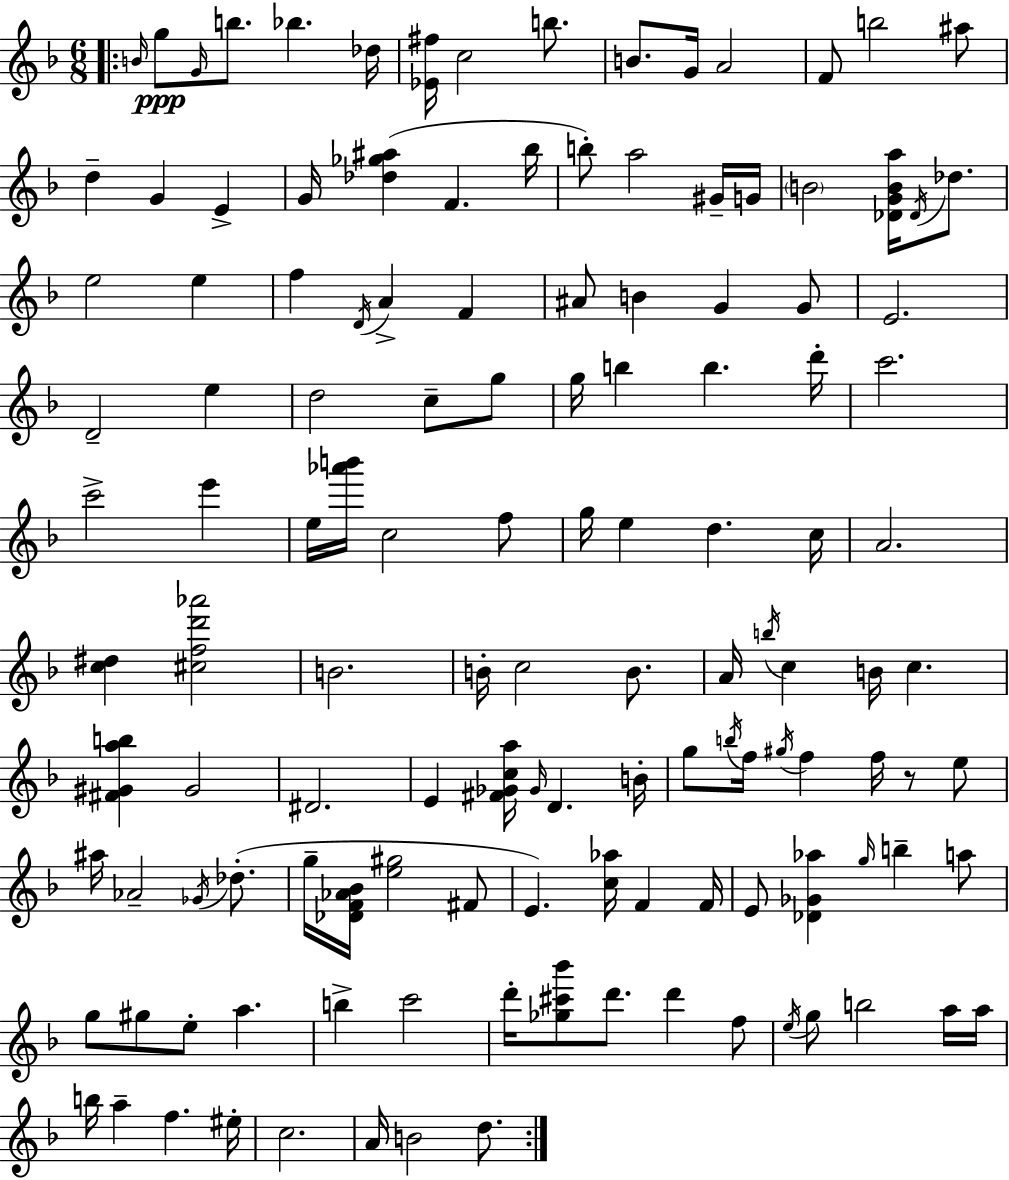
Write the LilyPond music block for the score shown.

{
  \clef treble
  \numericTimeSignature
  \time 6/8
  \key d \minor
  \repeat volta 2 { \bar ".|:" \grace { b'16 }\ppp g''8 \grace { g'16 } b''8. bes''4. des''16 | <ees' fis''>16 c''2 b''8. | b'8. g'16 a'2 | f'8 b''2 ais''8 | \break d''4-- g'4 e'4-> | g'16 <des'' ges'' ais''>4( f'4. bes''16 | b''8-.) a''2 gis'16-- g'16 | \parenthesize b'2 <des' g' b' a''>16 \acciaccatura { des'16 } des''8. | \break e''2 e''4 | f''4 \acciaccatura { d'16 } a'4-> f'4 | ais'8 b'4 g'4 g'8 | e'2. | \break d'2-- e''4 | d''2 c''8-- g''8 | g''16 b''4 b''4. d'''16-. | c'''2. | \break c'''2-> e'''4 | e''16 <aes''' b'''>16 c''2 f''8 | g''16 e''4 d''4. c''16 | a'2. | \break <c'' dis''>4 <cis'' f'' d''' aes'''>2 | b'2. | b'16-. c''2 b'8. | a'16 \acciaccatura { b''16 } c''4 b'16 c''4. | \break <fis' gis' a'' b''>4 gis'2 | dis'2. | e'4 <fis' ges' c'' a''>16 \grace { ges'16 } d'4. b'16-. | g''8 \acciaccatura { b''16 } f''16 \acciaccatura { gis''16 } f''4 f''16 r8 e''8 | \break ais''16 aes'2-- \acciaccatura { ges'16 } des''8.-.( | g''16-- <des' f' aes' bes'>16 <e'' gis''>2 fis'8 | e'4.) <c'' aes''>16 f'4 f'16 | e'8 <des' ges' aes''>4 \grace { g''16 } b''4-- a''8 | \break g''8 gis''8 e''8-. a''4. | b''4-> c'''2 | d'''16-. <ges'' cis''' bes'''>8 d'''8. d'''4 f''8 | \acciaccatura { e''16 } g''8 b''2 a''16 a''16 | \break b''16 a''4-- f''4. eis''16-. | c''2. | a'16 b'2 d''8. | }
}